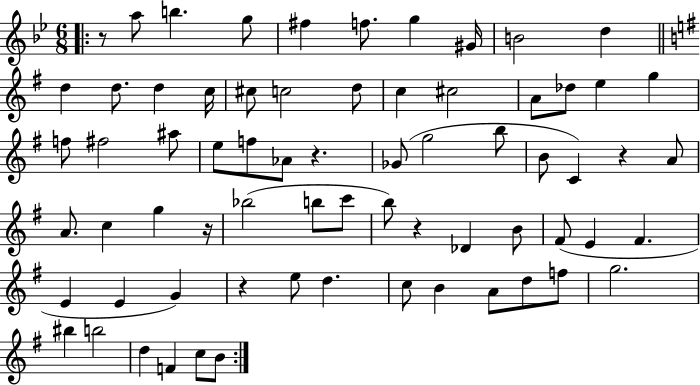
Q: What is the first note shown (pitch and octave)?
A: A5